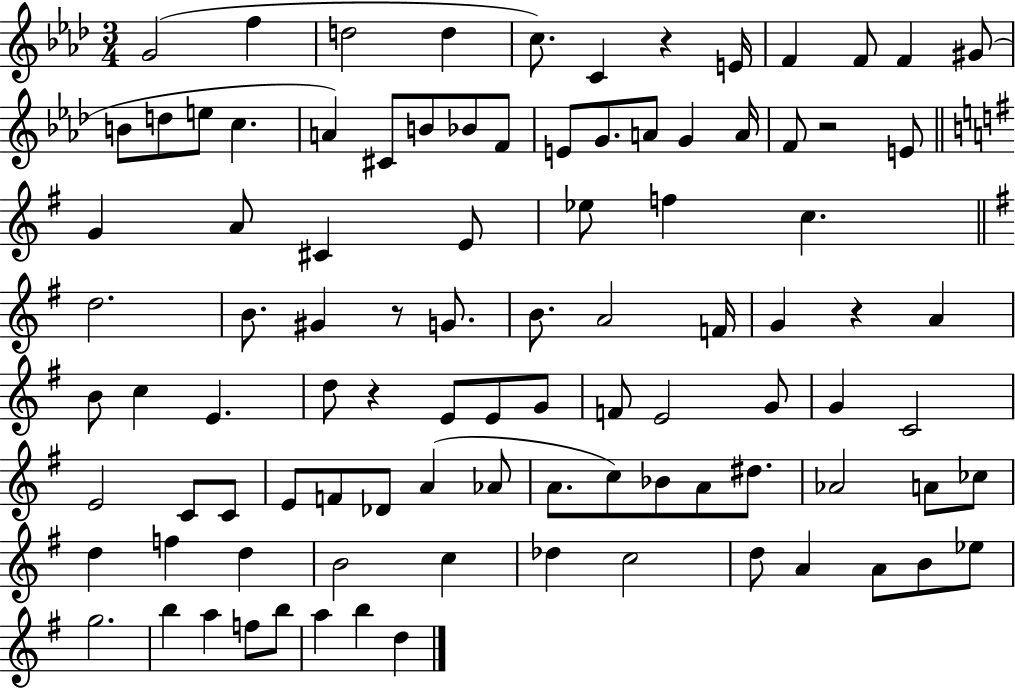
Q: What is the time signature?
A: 3/4